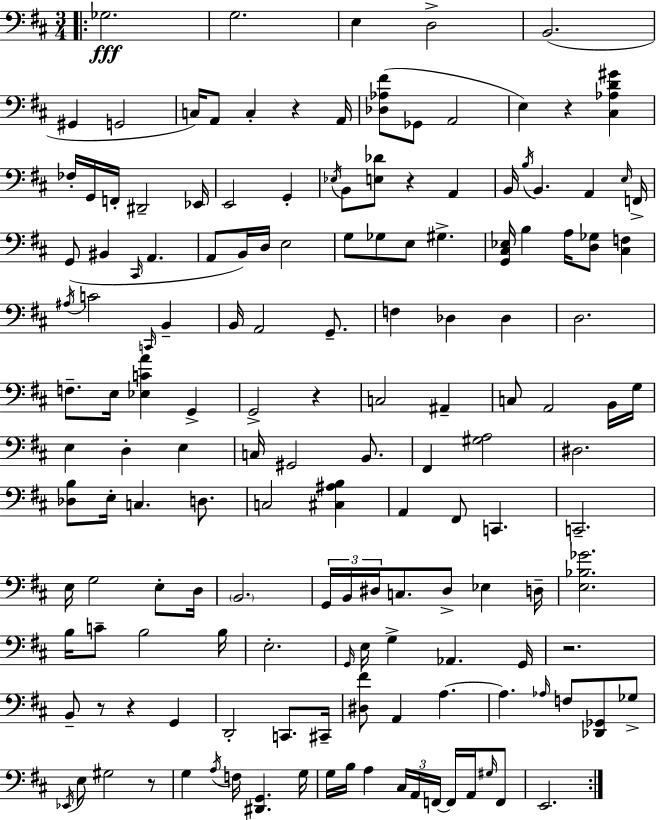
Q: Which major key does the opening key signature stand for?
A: D major